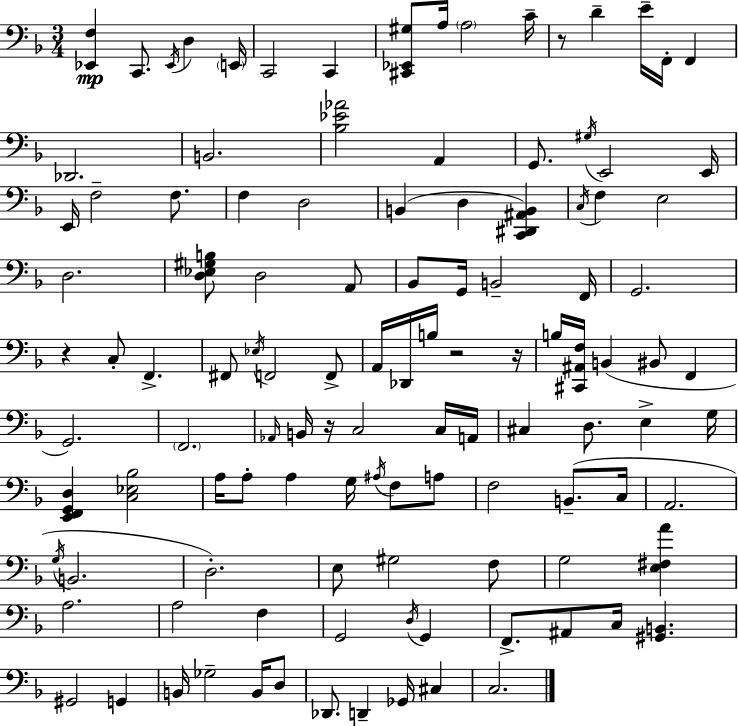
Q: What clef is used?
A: bass